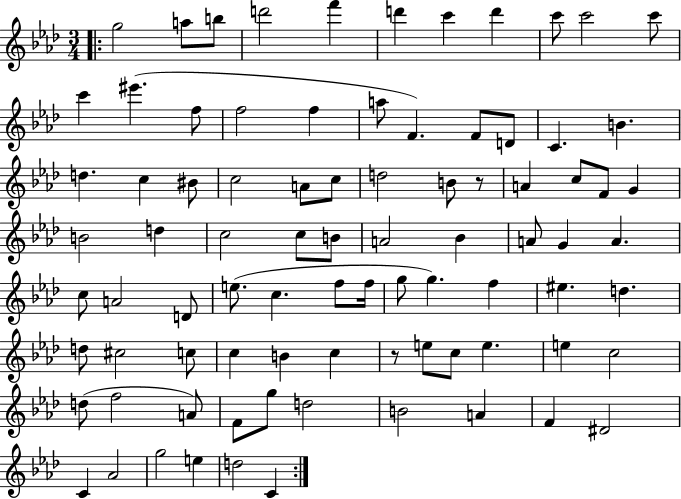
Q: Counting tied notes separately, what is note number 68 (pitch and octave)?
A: D5